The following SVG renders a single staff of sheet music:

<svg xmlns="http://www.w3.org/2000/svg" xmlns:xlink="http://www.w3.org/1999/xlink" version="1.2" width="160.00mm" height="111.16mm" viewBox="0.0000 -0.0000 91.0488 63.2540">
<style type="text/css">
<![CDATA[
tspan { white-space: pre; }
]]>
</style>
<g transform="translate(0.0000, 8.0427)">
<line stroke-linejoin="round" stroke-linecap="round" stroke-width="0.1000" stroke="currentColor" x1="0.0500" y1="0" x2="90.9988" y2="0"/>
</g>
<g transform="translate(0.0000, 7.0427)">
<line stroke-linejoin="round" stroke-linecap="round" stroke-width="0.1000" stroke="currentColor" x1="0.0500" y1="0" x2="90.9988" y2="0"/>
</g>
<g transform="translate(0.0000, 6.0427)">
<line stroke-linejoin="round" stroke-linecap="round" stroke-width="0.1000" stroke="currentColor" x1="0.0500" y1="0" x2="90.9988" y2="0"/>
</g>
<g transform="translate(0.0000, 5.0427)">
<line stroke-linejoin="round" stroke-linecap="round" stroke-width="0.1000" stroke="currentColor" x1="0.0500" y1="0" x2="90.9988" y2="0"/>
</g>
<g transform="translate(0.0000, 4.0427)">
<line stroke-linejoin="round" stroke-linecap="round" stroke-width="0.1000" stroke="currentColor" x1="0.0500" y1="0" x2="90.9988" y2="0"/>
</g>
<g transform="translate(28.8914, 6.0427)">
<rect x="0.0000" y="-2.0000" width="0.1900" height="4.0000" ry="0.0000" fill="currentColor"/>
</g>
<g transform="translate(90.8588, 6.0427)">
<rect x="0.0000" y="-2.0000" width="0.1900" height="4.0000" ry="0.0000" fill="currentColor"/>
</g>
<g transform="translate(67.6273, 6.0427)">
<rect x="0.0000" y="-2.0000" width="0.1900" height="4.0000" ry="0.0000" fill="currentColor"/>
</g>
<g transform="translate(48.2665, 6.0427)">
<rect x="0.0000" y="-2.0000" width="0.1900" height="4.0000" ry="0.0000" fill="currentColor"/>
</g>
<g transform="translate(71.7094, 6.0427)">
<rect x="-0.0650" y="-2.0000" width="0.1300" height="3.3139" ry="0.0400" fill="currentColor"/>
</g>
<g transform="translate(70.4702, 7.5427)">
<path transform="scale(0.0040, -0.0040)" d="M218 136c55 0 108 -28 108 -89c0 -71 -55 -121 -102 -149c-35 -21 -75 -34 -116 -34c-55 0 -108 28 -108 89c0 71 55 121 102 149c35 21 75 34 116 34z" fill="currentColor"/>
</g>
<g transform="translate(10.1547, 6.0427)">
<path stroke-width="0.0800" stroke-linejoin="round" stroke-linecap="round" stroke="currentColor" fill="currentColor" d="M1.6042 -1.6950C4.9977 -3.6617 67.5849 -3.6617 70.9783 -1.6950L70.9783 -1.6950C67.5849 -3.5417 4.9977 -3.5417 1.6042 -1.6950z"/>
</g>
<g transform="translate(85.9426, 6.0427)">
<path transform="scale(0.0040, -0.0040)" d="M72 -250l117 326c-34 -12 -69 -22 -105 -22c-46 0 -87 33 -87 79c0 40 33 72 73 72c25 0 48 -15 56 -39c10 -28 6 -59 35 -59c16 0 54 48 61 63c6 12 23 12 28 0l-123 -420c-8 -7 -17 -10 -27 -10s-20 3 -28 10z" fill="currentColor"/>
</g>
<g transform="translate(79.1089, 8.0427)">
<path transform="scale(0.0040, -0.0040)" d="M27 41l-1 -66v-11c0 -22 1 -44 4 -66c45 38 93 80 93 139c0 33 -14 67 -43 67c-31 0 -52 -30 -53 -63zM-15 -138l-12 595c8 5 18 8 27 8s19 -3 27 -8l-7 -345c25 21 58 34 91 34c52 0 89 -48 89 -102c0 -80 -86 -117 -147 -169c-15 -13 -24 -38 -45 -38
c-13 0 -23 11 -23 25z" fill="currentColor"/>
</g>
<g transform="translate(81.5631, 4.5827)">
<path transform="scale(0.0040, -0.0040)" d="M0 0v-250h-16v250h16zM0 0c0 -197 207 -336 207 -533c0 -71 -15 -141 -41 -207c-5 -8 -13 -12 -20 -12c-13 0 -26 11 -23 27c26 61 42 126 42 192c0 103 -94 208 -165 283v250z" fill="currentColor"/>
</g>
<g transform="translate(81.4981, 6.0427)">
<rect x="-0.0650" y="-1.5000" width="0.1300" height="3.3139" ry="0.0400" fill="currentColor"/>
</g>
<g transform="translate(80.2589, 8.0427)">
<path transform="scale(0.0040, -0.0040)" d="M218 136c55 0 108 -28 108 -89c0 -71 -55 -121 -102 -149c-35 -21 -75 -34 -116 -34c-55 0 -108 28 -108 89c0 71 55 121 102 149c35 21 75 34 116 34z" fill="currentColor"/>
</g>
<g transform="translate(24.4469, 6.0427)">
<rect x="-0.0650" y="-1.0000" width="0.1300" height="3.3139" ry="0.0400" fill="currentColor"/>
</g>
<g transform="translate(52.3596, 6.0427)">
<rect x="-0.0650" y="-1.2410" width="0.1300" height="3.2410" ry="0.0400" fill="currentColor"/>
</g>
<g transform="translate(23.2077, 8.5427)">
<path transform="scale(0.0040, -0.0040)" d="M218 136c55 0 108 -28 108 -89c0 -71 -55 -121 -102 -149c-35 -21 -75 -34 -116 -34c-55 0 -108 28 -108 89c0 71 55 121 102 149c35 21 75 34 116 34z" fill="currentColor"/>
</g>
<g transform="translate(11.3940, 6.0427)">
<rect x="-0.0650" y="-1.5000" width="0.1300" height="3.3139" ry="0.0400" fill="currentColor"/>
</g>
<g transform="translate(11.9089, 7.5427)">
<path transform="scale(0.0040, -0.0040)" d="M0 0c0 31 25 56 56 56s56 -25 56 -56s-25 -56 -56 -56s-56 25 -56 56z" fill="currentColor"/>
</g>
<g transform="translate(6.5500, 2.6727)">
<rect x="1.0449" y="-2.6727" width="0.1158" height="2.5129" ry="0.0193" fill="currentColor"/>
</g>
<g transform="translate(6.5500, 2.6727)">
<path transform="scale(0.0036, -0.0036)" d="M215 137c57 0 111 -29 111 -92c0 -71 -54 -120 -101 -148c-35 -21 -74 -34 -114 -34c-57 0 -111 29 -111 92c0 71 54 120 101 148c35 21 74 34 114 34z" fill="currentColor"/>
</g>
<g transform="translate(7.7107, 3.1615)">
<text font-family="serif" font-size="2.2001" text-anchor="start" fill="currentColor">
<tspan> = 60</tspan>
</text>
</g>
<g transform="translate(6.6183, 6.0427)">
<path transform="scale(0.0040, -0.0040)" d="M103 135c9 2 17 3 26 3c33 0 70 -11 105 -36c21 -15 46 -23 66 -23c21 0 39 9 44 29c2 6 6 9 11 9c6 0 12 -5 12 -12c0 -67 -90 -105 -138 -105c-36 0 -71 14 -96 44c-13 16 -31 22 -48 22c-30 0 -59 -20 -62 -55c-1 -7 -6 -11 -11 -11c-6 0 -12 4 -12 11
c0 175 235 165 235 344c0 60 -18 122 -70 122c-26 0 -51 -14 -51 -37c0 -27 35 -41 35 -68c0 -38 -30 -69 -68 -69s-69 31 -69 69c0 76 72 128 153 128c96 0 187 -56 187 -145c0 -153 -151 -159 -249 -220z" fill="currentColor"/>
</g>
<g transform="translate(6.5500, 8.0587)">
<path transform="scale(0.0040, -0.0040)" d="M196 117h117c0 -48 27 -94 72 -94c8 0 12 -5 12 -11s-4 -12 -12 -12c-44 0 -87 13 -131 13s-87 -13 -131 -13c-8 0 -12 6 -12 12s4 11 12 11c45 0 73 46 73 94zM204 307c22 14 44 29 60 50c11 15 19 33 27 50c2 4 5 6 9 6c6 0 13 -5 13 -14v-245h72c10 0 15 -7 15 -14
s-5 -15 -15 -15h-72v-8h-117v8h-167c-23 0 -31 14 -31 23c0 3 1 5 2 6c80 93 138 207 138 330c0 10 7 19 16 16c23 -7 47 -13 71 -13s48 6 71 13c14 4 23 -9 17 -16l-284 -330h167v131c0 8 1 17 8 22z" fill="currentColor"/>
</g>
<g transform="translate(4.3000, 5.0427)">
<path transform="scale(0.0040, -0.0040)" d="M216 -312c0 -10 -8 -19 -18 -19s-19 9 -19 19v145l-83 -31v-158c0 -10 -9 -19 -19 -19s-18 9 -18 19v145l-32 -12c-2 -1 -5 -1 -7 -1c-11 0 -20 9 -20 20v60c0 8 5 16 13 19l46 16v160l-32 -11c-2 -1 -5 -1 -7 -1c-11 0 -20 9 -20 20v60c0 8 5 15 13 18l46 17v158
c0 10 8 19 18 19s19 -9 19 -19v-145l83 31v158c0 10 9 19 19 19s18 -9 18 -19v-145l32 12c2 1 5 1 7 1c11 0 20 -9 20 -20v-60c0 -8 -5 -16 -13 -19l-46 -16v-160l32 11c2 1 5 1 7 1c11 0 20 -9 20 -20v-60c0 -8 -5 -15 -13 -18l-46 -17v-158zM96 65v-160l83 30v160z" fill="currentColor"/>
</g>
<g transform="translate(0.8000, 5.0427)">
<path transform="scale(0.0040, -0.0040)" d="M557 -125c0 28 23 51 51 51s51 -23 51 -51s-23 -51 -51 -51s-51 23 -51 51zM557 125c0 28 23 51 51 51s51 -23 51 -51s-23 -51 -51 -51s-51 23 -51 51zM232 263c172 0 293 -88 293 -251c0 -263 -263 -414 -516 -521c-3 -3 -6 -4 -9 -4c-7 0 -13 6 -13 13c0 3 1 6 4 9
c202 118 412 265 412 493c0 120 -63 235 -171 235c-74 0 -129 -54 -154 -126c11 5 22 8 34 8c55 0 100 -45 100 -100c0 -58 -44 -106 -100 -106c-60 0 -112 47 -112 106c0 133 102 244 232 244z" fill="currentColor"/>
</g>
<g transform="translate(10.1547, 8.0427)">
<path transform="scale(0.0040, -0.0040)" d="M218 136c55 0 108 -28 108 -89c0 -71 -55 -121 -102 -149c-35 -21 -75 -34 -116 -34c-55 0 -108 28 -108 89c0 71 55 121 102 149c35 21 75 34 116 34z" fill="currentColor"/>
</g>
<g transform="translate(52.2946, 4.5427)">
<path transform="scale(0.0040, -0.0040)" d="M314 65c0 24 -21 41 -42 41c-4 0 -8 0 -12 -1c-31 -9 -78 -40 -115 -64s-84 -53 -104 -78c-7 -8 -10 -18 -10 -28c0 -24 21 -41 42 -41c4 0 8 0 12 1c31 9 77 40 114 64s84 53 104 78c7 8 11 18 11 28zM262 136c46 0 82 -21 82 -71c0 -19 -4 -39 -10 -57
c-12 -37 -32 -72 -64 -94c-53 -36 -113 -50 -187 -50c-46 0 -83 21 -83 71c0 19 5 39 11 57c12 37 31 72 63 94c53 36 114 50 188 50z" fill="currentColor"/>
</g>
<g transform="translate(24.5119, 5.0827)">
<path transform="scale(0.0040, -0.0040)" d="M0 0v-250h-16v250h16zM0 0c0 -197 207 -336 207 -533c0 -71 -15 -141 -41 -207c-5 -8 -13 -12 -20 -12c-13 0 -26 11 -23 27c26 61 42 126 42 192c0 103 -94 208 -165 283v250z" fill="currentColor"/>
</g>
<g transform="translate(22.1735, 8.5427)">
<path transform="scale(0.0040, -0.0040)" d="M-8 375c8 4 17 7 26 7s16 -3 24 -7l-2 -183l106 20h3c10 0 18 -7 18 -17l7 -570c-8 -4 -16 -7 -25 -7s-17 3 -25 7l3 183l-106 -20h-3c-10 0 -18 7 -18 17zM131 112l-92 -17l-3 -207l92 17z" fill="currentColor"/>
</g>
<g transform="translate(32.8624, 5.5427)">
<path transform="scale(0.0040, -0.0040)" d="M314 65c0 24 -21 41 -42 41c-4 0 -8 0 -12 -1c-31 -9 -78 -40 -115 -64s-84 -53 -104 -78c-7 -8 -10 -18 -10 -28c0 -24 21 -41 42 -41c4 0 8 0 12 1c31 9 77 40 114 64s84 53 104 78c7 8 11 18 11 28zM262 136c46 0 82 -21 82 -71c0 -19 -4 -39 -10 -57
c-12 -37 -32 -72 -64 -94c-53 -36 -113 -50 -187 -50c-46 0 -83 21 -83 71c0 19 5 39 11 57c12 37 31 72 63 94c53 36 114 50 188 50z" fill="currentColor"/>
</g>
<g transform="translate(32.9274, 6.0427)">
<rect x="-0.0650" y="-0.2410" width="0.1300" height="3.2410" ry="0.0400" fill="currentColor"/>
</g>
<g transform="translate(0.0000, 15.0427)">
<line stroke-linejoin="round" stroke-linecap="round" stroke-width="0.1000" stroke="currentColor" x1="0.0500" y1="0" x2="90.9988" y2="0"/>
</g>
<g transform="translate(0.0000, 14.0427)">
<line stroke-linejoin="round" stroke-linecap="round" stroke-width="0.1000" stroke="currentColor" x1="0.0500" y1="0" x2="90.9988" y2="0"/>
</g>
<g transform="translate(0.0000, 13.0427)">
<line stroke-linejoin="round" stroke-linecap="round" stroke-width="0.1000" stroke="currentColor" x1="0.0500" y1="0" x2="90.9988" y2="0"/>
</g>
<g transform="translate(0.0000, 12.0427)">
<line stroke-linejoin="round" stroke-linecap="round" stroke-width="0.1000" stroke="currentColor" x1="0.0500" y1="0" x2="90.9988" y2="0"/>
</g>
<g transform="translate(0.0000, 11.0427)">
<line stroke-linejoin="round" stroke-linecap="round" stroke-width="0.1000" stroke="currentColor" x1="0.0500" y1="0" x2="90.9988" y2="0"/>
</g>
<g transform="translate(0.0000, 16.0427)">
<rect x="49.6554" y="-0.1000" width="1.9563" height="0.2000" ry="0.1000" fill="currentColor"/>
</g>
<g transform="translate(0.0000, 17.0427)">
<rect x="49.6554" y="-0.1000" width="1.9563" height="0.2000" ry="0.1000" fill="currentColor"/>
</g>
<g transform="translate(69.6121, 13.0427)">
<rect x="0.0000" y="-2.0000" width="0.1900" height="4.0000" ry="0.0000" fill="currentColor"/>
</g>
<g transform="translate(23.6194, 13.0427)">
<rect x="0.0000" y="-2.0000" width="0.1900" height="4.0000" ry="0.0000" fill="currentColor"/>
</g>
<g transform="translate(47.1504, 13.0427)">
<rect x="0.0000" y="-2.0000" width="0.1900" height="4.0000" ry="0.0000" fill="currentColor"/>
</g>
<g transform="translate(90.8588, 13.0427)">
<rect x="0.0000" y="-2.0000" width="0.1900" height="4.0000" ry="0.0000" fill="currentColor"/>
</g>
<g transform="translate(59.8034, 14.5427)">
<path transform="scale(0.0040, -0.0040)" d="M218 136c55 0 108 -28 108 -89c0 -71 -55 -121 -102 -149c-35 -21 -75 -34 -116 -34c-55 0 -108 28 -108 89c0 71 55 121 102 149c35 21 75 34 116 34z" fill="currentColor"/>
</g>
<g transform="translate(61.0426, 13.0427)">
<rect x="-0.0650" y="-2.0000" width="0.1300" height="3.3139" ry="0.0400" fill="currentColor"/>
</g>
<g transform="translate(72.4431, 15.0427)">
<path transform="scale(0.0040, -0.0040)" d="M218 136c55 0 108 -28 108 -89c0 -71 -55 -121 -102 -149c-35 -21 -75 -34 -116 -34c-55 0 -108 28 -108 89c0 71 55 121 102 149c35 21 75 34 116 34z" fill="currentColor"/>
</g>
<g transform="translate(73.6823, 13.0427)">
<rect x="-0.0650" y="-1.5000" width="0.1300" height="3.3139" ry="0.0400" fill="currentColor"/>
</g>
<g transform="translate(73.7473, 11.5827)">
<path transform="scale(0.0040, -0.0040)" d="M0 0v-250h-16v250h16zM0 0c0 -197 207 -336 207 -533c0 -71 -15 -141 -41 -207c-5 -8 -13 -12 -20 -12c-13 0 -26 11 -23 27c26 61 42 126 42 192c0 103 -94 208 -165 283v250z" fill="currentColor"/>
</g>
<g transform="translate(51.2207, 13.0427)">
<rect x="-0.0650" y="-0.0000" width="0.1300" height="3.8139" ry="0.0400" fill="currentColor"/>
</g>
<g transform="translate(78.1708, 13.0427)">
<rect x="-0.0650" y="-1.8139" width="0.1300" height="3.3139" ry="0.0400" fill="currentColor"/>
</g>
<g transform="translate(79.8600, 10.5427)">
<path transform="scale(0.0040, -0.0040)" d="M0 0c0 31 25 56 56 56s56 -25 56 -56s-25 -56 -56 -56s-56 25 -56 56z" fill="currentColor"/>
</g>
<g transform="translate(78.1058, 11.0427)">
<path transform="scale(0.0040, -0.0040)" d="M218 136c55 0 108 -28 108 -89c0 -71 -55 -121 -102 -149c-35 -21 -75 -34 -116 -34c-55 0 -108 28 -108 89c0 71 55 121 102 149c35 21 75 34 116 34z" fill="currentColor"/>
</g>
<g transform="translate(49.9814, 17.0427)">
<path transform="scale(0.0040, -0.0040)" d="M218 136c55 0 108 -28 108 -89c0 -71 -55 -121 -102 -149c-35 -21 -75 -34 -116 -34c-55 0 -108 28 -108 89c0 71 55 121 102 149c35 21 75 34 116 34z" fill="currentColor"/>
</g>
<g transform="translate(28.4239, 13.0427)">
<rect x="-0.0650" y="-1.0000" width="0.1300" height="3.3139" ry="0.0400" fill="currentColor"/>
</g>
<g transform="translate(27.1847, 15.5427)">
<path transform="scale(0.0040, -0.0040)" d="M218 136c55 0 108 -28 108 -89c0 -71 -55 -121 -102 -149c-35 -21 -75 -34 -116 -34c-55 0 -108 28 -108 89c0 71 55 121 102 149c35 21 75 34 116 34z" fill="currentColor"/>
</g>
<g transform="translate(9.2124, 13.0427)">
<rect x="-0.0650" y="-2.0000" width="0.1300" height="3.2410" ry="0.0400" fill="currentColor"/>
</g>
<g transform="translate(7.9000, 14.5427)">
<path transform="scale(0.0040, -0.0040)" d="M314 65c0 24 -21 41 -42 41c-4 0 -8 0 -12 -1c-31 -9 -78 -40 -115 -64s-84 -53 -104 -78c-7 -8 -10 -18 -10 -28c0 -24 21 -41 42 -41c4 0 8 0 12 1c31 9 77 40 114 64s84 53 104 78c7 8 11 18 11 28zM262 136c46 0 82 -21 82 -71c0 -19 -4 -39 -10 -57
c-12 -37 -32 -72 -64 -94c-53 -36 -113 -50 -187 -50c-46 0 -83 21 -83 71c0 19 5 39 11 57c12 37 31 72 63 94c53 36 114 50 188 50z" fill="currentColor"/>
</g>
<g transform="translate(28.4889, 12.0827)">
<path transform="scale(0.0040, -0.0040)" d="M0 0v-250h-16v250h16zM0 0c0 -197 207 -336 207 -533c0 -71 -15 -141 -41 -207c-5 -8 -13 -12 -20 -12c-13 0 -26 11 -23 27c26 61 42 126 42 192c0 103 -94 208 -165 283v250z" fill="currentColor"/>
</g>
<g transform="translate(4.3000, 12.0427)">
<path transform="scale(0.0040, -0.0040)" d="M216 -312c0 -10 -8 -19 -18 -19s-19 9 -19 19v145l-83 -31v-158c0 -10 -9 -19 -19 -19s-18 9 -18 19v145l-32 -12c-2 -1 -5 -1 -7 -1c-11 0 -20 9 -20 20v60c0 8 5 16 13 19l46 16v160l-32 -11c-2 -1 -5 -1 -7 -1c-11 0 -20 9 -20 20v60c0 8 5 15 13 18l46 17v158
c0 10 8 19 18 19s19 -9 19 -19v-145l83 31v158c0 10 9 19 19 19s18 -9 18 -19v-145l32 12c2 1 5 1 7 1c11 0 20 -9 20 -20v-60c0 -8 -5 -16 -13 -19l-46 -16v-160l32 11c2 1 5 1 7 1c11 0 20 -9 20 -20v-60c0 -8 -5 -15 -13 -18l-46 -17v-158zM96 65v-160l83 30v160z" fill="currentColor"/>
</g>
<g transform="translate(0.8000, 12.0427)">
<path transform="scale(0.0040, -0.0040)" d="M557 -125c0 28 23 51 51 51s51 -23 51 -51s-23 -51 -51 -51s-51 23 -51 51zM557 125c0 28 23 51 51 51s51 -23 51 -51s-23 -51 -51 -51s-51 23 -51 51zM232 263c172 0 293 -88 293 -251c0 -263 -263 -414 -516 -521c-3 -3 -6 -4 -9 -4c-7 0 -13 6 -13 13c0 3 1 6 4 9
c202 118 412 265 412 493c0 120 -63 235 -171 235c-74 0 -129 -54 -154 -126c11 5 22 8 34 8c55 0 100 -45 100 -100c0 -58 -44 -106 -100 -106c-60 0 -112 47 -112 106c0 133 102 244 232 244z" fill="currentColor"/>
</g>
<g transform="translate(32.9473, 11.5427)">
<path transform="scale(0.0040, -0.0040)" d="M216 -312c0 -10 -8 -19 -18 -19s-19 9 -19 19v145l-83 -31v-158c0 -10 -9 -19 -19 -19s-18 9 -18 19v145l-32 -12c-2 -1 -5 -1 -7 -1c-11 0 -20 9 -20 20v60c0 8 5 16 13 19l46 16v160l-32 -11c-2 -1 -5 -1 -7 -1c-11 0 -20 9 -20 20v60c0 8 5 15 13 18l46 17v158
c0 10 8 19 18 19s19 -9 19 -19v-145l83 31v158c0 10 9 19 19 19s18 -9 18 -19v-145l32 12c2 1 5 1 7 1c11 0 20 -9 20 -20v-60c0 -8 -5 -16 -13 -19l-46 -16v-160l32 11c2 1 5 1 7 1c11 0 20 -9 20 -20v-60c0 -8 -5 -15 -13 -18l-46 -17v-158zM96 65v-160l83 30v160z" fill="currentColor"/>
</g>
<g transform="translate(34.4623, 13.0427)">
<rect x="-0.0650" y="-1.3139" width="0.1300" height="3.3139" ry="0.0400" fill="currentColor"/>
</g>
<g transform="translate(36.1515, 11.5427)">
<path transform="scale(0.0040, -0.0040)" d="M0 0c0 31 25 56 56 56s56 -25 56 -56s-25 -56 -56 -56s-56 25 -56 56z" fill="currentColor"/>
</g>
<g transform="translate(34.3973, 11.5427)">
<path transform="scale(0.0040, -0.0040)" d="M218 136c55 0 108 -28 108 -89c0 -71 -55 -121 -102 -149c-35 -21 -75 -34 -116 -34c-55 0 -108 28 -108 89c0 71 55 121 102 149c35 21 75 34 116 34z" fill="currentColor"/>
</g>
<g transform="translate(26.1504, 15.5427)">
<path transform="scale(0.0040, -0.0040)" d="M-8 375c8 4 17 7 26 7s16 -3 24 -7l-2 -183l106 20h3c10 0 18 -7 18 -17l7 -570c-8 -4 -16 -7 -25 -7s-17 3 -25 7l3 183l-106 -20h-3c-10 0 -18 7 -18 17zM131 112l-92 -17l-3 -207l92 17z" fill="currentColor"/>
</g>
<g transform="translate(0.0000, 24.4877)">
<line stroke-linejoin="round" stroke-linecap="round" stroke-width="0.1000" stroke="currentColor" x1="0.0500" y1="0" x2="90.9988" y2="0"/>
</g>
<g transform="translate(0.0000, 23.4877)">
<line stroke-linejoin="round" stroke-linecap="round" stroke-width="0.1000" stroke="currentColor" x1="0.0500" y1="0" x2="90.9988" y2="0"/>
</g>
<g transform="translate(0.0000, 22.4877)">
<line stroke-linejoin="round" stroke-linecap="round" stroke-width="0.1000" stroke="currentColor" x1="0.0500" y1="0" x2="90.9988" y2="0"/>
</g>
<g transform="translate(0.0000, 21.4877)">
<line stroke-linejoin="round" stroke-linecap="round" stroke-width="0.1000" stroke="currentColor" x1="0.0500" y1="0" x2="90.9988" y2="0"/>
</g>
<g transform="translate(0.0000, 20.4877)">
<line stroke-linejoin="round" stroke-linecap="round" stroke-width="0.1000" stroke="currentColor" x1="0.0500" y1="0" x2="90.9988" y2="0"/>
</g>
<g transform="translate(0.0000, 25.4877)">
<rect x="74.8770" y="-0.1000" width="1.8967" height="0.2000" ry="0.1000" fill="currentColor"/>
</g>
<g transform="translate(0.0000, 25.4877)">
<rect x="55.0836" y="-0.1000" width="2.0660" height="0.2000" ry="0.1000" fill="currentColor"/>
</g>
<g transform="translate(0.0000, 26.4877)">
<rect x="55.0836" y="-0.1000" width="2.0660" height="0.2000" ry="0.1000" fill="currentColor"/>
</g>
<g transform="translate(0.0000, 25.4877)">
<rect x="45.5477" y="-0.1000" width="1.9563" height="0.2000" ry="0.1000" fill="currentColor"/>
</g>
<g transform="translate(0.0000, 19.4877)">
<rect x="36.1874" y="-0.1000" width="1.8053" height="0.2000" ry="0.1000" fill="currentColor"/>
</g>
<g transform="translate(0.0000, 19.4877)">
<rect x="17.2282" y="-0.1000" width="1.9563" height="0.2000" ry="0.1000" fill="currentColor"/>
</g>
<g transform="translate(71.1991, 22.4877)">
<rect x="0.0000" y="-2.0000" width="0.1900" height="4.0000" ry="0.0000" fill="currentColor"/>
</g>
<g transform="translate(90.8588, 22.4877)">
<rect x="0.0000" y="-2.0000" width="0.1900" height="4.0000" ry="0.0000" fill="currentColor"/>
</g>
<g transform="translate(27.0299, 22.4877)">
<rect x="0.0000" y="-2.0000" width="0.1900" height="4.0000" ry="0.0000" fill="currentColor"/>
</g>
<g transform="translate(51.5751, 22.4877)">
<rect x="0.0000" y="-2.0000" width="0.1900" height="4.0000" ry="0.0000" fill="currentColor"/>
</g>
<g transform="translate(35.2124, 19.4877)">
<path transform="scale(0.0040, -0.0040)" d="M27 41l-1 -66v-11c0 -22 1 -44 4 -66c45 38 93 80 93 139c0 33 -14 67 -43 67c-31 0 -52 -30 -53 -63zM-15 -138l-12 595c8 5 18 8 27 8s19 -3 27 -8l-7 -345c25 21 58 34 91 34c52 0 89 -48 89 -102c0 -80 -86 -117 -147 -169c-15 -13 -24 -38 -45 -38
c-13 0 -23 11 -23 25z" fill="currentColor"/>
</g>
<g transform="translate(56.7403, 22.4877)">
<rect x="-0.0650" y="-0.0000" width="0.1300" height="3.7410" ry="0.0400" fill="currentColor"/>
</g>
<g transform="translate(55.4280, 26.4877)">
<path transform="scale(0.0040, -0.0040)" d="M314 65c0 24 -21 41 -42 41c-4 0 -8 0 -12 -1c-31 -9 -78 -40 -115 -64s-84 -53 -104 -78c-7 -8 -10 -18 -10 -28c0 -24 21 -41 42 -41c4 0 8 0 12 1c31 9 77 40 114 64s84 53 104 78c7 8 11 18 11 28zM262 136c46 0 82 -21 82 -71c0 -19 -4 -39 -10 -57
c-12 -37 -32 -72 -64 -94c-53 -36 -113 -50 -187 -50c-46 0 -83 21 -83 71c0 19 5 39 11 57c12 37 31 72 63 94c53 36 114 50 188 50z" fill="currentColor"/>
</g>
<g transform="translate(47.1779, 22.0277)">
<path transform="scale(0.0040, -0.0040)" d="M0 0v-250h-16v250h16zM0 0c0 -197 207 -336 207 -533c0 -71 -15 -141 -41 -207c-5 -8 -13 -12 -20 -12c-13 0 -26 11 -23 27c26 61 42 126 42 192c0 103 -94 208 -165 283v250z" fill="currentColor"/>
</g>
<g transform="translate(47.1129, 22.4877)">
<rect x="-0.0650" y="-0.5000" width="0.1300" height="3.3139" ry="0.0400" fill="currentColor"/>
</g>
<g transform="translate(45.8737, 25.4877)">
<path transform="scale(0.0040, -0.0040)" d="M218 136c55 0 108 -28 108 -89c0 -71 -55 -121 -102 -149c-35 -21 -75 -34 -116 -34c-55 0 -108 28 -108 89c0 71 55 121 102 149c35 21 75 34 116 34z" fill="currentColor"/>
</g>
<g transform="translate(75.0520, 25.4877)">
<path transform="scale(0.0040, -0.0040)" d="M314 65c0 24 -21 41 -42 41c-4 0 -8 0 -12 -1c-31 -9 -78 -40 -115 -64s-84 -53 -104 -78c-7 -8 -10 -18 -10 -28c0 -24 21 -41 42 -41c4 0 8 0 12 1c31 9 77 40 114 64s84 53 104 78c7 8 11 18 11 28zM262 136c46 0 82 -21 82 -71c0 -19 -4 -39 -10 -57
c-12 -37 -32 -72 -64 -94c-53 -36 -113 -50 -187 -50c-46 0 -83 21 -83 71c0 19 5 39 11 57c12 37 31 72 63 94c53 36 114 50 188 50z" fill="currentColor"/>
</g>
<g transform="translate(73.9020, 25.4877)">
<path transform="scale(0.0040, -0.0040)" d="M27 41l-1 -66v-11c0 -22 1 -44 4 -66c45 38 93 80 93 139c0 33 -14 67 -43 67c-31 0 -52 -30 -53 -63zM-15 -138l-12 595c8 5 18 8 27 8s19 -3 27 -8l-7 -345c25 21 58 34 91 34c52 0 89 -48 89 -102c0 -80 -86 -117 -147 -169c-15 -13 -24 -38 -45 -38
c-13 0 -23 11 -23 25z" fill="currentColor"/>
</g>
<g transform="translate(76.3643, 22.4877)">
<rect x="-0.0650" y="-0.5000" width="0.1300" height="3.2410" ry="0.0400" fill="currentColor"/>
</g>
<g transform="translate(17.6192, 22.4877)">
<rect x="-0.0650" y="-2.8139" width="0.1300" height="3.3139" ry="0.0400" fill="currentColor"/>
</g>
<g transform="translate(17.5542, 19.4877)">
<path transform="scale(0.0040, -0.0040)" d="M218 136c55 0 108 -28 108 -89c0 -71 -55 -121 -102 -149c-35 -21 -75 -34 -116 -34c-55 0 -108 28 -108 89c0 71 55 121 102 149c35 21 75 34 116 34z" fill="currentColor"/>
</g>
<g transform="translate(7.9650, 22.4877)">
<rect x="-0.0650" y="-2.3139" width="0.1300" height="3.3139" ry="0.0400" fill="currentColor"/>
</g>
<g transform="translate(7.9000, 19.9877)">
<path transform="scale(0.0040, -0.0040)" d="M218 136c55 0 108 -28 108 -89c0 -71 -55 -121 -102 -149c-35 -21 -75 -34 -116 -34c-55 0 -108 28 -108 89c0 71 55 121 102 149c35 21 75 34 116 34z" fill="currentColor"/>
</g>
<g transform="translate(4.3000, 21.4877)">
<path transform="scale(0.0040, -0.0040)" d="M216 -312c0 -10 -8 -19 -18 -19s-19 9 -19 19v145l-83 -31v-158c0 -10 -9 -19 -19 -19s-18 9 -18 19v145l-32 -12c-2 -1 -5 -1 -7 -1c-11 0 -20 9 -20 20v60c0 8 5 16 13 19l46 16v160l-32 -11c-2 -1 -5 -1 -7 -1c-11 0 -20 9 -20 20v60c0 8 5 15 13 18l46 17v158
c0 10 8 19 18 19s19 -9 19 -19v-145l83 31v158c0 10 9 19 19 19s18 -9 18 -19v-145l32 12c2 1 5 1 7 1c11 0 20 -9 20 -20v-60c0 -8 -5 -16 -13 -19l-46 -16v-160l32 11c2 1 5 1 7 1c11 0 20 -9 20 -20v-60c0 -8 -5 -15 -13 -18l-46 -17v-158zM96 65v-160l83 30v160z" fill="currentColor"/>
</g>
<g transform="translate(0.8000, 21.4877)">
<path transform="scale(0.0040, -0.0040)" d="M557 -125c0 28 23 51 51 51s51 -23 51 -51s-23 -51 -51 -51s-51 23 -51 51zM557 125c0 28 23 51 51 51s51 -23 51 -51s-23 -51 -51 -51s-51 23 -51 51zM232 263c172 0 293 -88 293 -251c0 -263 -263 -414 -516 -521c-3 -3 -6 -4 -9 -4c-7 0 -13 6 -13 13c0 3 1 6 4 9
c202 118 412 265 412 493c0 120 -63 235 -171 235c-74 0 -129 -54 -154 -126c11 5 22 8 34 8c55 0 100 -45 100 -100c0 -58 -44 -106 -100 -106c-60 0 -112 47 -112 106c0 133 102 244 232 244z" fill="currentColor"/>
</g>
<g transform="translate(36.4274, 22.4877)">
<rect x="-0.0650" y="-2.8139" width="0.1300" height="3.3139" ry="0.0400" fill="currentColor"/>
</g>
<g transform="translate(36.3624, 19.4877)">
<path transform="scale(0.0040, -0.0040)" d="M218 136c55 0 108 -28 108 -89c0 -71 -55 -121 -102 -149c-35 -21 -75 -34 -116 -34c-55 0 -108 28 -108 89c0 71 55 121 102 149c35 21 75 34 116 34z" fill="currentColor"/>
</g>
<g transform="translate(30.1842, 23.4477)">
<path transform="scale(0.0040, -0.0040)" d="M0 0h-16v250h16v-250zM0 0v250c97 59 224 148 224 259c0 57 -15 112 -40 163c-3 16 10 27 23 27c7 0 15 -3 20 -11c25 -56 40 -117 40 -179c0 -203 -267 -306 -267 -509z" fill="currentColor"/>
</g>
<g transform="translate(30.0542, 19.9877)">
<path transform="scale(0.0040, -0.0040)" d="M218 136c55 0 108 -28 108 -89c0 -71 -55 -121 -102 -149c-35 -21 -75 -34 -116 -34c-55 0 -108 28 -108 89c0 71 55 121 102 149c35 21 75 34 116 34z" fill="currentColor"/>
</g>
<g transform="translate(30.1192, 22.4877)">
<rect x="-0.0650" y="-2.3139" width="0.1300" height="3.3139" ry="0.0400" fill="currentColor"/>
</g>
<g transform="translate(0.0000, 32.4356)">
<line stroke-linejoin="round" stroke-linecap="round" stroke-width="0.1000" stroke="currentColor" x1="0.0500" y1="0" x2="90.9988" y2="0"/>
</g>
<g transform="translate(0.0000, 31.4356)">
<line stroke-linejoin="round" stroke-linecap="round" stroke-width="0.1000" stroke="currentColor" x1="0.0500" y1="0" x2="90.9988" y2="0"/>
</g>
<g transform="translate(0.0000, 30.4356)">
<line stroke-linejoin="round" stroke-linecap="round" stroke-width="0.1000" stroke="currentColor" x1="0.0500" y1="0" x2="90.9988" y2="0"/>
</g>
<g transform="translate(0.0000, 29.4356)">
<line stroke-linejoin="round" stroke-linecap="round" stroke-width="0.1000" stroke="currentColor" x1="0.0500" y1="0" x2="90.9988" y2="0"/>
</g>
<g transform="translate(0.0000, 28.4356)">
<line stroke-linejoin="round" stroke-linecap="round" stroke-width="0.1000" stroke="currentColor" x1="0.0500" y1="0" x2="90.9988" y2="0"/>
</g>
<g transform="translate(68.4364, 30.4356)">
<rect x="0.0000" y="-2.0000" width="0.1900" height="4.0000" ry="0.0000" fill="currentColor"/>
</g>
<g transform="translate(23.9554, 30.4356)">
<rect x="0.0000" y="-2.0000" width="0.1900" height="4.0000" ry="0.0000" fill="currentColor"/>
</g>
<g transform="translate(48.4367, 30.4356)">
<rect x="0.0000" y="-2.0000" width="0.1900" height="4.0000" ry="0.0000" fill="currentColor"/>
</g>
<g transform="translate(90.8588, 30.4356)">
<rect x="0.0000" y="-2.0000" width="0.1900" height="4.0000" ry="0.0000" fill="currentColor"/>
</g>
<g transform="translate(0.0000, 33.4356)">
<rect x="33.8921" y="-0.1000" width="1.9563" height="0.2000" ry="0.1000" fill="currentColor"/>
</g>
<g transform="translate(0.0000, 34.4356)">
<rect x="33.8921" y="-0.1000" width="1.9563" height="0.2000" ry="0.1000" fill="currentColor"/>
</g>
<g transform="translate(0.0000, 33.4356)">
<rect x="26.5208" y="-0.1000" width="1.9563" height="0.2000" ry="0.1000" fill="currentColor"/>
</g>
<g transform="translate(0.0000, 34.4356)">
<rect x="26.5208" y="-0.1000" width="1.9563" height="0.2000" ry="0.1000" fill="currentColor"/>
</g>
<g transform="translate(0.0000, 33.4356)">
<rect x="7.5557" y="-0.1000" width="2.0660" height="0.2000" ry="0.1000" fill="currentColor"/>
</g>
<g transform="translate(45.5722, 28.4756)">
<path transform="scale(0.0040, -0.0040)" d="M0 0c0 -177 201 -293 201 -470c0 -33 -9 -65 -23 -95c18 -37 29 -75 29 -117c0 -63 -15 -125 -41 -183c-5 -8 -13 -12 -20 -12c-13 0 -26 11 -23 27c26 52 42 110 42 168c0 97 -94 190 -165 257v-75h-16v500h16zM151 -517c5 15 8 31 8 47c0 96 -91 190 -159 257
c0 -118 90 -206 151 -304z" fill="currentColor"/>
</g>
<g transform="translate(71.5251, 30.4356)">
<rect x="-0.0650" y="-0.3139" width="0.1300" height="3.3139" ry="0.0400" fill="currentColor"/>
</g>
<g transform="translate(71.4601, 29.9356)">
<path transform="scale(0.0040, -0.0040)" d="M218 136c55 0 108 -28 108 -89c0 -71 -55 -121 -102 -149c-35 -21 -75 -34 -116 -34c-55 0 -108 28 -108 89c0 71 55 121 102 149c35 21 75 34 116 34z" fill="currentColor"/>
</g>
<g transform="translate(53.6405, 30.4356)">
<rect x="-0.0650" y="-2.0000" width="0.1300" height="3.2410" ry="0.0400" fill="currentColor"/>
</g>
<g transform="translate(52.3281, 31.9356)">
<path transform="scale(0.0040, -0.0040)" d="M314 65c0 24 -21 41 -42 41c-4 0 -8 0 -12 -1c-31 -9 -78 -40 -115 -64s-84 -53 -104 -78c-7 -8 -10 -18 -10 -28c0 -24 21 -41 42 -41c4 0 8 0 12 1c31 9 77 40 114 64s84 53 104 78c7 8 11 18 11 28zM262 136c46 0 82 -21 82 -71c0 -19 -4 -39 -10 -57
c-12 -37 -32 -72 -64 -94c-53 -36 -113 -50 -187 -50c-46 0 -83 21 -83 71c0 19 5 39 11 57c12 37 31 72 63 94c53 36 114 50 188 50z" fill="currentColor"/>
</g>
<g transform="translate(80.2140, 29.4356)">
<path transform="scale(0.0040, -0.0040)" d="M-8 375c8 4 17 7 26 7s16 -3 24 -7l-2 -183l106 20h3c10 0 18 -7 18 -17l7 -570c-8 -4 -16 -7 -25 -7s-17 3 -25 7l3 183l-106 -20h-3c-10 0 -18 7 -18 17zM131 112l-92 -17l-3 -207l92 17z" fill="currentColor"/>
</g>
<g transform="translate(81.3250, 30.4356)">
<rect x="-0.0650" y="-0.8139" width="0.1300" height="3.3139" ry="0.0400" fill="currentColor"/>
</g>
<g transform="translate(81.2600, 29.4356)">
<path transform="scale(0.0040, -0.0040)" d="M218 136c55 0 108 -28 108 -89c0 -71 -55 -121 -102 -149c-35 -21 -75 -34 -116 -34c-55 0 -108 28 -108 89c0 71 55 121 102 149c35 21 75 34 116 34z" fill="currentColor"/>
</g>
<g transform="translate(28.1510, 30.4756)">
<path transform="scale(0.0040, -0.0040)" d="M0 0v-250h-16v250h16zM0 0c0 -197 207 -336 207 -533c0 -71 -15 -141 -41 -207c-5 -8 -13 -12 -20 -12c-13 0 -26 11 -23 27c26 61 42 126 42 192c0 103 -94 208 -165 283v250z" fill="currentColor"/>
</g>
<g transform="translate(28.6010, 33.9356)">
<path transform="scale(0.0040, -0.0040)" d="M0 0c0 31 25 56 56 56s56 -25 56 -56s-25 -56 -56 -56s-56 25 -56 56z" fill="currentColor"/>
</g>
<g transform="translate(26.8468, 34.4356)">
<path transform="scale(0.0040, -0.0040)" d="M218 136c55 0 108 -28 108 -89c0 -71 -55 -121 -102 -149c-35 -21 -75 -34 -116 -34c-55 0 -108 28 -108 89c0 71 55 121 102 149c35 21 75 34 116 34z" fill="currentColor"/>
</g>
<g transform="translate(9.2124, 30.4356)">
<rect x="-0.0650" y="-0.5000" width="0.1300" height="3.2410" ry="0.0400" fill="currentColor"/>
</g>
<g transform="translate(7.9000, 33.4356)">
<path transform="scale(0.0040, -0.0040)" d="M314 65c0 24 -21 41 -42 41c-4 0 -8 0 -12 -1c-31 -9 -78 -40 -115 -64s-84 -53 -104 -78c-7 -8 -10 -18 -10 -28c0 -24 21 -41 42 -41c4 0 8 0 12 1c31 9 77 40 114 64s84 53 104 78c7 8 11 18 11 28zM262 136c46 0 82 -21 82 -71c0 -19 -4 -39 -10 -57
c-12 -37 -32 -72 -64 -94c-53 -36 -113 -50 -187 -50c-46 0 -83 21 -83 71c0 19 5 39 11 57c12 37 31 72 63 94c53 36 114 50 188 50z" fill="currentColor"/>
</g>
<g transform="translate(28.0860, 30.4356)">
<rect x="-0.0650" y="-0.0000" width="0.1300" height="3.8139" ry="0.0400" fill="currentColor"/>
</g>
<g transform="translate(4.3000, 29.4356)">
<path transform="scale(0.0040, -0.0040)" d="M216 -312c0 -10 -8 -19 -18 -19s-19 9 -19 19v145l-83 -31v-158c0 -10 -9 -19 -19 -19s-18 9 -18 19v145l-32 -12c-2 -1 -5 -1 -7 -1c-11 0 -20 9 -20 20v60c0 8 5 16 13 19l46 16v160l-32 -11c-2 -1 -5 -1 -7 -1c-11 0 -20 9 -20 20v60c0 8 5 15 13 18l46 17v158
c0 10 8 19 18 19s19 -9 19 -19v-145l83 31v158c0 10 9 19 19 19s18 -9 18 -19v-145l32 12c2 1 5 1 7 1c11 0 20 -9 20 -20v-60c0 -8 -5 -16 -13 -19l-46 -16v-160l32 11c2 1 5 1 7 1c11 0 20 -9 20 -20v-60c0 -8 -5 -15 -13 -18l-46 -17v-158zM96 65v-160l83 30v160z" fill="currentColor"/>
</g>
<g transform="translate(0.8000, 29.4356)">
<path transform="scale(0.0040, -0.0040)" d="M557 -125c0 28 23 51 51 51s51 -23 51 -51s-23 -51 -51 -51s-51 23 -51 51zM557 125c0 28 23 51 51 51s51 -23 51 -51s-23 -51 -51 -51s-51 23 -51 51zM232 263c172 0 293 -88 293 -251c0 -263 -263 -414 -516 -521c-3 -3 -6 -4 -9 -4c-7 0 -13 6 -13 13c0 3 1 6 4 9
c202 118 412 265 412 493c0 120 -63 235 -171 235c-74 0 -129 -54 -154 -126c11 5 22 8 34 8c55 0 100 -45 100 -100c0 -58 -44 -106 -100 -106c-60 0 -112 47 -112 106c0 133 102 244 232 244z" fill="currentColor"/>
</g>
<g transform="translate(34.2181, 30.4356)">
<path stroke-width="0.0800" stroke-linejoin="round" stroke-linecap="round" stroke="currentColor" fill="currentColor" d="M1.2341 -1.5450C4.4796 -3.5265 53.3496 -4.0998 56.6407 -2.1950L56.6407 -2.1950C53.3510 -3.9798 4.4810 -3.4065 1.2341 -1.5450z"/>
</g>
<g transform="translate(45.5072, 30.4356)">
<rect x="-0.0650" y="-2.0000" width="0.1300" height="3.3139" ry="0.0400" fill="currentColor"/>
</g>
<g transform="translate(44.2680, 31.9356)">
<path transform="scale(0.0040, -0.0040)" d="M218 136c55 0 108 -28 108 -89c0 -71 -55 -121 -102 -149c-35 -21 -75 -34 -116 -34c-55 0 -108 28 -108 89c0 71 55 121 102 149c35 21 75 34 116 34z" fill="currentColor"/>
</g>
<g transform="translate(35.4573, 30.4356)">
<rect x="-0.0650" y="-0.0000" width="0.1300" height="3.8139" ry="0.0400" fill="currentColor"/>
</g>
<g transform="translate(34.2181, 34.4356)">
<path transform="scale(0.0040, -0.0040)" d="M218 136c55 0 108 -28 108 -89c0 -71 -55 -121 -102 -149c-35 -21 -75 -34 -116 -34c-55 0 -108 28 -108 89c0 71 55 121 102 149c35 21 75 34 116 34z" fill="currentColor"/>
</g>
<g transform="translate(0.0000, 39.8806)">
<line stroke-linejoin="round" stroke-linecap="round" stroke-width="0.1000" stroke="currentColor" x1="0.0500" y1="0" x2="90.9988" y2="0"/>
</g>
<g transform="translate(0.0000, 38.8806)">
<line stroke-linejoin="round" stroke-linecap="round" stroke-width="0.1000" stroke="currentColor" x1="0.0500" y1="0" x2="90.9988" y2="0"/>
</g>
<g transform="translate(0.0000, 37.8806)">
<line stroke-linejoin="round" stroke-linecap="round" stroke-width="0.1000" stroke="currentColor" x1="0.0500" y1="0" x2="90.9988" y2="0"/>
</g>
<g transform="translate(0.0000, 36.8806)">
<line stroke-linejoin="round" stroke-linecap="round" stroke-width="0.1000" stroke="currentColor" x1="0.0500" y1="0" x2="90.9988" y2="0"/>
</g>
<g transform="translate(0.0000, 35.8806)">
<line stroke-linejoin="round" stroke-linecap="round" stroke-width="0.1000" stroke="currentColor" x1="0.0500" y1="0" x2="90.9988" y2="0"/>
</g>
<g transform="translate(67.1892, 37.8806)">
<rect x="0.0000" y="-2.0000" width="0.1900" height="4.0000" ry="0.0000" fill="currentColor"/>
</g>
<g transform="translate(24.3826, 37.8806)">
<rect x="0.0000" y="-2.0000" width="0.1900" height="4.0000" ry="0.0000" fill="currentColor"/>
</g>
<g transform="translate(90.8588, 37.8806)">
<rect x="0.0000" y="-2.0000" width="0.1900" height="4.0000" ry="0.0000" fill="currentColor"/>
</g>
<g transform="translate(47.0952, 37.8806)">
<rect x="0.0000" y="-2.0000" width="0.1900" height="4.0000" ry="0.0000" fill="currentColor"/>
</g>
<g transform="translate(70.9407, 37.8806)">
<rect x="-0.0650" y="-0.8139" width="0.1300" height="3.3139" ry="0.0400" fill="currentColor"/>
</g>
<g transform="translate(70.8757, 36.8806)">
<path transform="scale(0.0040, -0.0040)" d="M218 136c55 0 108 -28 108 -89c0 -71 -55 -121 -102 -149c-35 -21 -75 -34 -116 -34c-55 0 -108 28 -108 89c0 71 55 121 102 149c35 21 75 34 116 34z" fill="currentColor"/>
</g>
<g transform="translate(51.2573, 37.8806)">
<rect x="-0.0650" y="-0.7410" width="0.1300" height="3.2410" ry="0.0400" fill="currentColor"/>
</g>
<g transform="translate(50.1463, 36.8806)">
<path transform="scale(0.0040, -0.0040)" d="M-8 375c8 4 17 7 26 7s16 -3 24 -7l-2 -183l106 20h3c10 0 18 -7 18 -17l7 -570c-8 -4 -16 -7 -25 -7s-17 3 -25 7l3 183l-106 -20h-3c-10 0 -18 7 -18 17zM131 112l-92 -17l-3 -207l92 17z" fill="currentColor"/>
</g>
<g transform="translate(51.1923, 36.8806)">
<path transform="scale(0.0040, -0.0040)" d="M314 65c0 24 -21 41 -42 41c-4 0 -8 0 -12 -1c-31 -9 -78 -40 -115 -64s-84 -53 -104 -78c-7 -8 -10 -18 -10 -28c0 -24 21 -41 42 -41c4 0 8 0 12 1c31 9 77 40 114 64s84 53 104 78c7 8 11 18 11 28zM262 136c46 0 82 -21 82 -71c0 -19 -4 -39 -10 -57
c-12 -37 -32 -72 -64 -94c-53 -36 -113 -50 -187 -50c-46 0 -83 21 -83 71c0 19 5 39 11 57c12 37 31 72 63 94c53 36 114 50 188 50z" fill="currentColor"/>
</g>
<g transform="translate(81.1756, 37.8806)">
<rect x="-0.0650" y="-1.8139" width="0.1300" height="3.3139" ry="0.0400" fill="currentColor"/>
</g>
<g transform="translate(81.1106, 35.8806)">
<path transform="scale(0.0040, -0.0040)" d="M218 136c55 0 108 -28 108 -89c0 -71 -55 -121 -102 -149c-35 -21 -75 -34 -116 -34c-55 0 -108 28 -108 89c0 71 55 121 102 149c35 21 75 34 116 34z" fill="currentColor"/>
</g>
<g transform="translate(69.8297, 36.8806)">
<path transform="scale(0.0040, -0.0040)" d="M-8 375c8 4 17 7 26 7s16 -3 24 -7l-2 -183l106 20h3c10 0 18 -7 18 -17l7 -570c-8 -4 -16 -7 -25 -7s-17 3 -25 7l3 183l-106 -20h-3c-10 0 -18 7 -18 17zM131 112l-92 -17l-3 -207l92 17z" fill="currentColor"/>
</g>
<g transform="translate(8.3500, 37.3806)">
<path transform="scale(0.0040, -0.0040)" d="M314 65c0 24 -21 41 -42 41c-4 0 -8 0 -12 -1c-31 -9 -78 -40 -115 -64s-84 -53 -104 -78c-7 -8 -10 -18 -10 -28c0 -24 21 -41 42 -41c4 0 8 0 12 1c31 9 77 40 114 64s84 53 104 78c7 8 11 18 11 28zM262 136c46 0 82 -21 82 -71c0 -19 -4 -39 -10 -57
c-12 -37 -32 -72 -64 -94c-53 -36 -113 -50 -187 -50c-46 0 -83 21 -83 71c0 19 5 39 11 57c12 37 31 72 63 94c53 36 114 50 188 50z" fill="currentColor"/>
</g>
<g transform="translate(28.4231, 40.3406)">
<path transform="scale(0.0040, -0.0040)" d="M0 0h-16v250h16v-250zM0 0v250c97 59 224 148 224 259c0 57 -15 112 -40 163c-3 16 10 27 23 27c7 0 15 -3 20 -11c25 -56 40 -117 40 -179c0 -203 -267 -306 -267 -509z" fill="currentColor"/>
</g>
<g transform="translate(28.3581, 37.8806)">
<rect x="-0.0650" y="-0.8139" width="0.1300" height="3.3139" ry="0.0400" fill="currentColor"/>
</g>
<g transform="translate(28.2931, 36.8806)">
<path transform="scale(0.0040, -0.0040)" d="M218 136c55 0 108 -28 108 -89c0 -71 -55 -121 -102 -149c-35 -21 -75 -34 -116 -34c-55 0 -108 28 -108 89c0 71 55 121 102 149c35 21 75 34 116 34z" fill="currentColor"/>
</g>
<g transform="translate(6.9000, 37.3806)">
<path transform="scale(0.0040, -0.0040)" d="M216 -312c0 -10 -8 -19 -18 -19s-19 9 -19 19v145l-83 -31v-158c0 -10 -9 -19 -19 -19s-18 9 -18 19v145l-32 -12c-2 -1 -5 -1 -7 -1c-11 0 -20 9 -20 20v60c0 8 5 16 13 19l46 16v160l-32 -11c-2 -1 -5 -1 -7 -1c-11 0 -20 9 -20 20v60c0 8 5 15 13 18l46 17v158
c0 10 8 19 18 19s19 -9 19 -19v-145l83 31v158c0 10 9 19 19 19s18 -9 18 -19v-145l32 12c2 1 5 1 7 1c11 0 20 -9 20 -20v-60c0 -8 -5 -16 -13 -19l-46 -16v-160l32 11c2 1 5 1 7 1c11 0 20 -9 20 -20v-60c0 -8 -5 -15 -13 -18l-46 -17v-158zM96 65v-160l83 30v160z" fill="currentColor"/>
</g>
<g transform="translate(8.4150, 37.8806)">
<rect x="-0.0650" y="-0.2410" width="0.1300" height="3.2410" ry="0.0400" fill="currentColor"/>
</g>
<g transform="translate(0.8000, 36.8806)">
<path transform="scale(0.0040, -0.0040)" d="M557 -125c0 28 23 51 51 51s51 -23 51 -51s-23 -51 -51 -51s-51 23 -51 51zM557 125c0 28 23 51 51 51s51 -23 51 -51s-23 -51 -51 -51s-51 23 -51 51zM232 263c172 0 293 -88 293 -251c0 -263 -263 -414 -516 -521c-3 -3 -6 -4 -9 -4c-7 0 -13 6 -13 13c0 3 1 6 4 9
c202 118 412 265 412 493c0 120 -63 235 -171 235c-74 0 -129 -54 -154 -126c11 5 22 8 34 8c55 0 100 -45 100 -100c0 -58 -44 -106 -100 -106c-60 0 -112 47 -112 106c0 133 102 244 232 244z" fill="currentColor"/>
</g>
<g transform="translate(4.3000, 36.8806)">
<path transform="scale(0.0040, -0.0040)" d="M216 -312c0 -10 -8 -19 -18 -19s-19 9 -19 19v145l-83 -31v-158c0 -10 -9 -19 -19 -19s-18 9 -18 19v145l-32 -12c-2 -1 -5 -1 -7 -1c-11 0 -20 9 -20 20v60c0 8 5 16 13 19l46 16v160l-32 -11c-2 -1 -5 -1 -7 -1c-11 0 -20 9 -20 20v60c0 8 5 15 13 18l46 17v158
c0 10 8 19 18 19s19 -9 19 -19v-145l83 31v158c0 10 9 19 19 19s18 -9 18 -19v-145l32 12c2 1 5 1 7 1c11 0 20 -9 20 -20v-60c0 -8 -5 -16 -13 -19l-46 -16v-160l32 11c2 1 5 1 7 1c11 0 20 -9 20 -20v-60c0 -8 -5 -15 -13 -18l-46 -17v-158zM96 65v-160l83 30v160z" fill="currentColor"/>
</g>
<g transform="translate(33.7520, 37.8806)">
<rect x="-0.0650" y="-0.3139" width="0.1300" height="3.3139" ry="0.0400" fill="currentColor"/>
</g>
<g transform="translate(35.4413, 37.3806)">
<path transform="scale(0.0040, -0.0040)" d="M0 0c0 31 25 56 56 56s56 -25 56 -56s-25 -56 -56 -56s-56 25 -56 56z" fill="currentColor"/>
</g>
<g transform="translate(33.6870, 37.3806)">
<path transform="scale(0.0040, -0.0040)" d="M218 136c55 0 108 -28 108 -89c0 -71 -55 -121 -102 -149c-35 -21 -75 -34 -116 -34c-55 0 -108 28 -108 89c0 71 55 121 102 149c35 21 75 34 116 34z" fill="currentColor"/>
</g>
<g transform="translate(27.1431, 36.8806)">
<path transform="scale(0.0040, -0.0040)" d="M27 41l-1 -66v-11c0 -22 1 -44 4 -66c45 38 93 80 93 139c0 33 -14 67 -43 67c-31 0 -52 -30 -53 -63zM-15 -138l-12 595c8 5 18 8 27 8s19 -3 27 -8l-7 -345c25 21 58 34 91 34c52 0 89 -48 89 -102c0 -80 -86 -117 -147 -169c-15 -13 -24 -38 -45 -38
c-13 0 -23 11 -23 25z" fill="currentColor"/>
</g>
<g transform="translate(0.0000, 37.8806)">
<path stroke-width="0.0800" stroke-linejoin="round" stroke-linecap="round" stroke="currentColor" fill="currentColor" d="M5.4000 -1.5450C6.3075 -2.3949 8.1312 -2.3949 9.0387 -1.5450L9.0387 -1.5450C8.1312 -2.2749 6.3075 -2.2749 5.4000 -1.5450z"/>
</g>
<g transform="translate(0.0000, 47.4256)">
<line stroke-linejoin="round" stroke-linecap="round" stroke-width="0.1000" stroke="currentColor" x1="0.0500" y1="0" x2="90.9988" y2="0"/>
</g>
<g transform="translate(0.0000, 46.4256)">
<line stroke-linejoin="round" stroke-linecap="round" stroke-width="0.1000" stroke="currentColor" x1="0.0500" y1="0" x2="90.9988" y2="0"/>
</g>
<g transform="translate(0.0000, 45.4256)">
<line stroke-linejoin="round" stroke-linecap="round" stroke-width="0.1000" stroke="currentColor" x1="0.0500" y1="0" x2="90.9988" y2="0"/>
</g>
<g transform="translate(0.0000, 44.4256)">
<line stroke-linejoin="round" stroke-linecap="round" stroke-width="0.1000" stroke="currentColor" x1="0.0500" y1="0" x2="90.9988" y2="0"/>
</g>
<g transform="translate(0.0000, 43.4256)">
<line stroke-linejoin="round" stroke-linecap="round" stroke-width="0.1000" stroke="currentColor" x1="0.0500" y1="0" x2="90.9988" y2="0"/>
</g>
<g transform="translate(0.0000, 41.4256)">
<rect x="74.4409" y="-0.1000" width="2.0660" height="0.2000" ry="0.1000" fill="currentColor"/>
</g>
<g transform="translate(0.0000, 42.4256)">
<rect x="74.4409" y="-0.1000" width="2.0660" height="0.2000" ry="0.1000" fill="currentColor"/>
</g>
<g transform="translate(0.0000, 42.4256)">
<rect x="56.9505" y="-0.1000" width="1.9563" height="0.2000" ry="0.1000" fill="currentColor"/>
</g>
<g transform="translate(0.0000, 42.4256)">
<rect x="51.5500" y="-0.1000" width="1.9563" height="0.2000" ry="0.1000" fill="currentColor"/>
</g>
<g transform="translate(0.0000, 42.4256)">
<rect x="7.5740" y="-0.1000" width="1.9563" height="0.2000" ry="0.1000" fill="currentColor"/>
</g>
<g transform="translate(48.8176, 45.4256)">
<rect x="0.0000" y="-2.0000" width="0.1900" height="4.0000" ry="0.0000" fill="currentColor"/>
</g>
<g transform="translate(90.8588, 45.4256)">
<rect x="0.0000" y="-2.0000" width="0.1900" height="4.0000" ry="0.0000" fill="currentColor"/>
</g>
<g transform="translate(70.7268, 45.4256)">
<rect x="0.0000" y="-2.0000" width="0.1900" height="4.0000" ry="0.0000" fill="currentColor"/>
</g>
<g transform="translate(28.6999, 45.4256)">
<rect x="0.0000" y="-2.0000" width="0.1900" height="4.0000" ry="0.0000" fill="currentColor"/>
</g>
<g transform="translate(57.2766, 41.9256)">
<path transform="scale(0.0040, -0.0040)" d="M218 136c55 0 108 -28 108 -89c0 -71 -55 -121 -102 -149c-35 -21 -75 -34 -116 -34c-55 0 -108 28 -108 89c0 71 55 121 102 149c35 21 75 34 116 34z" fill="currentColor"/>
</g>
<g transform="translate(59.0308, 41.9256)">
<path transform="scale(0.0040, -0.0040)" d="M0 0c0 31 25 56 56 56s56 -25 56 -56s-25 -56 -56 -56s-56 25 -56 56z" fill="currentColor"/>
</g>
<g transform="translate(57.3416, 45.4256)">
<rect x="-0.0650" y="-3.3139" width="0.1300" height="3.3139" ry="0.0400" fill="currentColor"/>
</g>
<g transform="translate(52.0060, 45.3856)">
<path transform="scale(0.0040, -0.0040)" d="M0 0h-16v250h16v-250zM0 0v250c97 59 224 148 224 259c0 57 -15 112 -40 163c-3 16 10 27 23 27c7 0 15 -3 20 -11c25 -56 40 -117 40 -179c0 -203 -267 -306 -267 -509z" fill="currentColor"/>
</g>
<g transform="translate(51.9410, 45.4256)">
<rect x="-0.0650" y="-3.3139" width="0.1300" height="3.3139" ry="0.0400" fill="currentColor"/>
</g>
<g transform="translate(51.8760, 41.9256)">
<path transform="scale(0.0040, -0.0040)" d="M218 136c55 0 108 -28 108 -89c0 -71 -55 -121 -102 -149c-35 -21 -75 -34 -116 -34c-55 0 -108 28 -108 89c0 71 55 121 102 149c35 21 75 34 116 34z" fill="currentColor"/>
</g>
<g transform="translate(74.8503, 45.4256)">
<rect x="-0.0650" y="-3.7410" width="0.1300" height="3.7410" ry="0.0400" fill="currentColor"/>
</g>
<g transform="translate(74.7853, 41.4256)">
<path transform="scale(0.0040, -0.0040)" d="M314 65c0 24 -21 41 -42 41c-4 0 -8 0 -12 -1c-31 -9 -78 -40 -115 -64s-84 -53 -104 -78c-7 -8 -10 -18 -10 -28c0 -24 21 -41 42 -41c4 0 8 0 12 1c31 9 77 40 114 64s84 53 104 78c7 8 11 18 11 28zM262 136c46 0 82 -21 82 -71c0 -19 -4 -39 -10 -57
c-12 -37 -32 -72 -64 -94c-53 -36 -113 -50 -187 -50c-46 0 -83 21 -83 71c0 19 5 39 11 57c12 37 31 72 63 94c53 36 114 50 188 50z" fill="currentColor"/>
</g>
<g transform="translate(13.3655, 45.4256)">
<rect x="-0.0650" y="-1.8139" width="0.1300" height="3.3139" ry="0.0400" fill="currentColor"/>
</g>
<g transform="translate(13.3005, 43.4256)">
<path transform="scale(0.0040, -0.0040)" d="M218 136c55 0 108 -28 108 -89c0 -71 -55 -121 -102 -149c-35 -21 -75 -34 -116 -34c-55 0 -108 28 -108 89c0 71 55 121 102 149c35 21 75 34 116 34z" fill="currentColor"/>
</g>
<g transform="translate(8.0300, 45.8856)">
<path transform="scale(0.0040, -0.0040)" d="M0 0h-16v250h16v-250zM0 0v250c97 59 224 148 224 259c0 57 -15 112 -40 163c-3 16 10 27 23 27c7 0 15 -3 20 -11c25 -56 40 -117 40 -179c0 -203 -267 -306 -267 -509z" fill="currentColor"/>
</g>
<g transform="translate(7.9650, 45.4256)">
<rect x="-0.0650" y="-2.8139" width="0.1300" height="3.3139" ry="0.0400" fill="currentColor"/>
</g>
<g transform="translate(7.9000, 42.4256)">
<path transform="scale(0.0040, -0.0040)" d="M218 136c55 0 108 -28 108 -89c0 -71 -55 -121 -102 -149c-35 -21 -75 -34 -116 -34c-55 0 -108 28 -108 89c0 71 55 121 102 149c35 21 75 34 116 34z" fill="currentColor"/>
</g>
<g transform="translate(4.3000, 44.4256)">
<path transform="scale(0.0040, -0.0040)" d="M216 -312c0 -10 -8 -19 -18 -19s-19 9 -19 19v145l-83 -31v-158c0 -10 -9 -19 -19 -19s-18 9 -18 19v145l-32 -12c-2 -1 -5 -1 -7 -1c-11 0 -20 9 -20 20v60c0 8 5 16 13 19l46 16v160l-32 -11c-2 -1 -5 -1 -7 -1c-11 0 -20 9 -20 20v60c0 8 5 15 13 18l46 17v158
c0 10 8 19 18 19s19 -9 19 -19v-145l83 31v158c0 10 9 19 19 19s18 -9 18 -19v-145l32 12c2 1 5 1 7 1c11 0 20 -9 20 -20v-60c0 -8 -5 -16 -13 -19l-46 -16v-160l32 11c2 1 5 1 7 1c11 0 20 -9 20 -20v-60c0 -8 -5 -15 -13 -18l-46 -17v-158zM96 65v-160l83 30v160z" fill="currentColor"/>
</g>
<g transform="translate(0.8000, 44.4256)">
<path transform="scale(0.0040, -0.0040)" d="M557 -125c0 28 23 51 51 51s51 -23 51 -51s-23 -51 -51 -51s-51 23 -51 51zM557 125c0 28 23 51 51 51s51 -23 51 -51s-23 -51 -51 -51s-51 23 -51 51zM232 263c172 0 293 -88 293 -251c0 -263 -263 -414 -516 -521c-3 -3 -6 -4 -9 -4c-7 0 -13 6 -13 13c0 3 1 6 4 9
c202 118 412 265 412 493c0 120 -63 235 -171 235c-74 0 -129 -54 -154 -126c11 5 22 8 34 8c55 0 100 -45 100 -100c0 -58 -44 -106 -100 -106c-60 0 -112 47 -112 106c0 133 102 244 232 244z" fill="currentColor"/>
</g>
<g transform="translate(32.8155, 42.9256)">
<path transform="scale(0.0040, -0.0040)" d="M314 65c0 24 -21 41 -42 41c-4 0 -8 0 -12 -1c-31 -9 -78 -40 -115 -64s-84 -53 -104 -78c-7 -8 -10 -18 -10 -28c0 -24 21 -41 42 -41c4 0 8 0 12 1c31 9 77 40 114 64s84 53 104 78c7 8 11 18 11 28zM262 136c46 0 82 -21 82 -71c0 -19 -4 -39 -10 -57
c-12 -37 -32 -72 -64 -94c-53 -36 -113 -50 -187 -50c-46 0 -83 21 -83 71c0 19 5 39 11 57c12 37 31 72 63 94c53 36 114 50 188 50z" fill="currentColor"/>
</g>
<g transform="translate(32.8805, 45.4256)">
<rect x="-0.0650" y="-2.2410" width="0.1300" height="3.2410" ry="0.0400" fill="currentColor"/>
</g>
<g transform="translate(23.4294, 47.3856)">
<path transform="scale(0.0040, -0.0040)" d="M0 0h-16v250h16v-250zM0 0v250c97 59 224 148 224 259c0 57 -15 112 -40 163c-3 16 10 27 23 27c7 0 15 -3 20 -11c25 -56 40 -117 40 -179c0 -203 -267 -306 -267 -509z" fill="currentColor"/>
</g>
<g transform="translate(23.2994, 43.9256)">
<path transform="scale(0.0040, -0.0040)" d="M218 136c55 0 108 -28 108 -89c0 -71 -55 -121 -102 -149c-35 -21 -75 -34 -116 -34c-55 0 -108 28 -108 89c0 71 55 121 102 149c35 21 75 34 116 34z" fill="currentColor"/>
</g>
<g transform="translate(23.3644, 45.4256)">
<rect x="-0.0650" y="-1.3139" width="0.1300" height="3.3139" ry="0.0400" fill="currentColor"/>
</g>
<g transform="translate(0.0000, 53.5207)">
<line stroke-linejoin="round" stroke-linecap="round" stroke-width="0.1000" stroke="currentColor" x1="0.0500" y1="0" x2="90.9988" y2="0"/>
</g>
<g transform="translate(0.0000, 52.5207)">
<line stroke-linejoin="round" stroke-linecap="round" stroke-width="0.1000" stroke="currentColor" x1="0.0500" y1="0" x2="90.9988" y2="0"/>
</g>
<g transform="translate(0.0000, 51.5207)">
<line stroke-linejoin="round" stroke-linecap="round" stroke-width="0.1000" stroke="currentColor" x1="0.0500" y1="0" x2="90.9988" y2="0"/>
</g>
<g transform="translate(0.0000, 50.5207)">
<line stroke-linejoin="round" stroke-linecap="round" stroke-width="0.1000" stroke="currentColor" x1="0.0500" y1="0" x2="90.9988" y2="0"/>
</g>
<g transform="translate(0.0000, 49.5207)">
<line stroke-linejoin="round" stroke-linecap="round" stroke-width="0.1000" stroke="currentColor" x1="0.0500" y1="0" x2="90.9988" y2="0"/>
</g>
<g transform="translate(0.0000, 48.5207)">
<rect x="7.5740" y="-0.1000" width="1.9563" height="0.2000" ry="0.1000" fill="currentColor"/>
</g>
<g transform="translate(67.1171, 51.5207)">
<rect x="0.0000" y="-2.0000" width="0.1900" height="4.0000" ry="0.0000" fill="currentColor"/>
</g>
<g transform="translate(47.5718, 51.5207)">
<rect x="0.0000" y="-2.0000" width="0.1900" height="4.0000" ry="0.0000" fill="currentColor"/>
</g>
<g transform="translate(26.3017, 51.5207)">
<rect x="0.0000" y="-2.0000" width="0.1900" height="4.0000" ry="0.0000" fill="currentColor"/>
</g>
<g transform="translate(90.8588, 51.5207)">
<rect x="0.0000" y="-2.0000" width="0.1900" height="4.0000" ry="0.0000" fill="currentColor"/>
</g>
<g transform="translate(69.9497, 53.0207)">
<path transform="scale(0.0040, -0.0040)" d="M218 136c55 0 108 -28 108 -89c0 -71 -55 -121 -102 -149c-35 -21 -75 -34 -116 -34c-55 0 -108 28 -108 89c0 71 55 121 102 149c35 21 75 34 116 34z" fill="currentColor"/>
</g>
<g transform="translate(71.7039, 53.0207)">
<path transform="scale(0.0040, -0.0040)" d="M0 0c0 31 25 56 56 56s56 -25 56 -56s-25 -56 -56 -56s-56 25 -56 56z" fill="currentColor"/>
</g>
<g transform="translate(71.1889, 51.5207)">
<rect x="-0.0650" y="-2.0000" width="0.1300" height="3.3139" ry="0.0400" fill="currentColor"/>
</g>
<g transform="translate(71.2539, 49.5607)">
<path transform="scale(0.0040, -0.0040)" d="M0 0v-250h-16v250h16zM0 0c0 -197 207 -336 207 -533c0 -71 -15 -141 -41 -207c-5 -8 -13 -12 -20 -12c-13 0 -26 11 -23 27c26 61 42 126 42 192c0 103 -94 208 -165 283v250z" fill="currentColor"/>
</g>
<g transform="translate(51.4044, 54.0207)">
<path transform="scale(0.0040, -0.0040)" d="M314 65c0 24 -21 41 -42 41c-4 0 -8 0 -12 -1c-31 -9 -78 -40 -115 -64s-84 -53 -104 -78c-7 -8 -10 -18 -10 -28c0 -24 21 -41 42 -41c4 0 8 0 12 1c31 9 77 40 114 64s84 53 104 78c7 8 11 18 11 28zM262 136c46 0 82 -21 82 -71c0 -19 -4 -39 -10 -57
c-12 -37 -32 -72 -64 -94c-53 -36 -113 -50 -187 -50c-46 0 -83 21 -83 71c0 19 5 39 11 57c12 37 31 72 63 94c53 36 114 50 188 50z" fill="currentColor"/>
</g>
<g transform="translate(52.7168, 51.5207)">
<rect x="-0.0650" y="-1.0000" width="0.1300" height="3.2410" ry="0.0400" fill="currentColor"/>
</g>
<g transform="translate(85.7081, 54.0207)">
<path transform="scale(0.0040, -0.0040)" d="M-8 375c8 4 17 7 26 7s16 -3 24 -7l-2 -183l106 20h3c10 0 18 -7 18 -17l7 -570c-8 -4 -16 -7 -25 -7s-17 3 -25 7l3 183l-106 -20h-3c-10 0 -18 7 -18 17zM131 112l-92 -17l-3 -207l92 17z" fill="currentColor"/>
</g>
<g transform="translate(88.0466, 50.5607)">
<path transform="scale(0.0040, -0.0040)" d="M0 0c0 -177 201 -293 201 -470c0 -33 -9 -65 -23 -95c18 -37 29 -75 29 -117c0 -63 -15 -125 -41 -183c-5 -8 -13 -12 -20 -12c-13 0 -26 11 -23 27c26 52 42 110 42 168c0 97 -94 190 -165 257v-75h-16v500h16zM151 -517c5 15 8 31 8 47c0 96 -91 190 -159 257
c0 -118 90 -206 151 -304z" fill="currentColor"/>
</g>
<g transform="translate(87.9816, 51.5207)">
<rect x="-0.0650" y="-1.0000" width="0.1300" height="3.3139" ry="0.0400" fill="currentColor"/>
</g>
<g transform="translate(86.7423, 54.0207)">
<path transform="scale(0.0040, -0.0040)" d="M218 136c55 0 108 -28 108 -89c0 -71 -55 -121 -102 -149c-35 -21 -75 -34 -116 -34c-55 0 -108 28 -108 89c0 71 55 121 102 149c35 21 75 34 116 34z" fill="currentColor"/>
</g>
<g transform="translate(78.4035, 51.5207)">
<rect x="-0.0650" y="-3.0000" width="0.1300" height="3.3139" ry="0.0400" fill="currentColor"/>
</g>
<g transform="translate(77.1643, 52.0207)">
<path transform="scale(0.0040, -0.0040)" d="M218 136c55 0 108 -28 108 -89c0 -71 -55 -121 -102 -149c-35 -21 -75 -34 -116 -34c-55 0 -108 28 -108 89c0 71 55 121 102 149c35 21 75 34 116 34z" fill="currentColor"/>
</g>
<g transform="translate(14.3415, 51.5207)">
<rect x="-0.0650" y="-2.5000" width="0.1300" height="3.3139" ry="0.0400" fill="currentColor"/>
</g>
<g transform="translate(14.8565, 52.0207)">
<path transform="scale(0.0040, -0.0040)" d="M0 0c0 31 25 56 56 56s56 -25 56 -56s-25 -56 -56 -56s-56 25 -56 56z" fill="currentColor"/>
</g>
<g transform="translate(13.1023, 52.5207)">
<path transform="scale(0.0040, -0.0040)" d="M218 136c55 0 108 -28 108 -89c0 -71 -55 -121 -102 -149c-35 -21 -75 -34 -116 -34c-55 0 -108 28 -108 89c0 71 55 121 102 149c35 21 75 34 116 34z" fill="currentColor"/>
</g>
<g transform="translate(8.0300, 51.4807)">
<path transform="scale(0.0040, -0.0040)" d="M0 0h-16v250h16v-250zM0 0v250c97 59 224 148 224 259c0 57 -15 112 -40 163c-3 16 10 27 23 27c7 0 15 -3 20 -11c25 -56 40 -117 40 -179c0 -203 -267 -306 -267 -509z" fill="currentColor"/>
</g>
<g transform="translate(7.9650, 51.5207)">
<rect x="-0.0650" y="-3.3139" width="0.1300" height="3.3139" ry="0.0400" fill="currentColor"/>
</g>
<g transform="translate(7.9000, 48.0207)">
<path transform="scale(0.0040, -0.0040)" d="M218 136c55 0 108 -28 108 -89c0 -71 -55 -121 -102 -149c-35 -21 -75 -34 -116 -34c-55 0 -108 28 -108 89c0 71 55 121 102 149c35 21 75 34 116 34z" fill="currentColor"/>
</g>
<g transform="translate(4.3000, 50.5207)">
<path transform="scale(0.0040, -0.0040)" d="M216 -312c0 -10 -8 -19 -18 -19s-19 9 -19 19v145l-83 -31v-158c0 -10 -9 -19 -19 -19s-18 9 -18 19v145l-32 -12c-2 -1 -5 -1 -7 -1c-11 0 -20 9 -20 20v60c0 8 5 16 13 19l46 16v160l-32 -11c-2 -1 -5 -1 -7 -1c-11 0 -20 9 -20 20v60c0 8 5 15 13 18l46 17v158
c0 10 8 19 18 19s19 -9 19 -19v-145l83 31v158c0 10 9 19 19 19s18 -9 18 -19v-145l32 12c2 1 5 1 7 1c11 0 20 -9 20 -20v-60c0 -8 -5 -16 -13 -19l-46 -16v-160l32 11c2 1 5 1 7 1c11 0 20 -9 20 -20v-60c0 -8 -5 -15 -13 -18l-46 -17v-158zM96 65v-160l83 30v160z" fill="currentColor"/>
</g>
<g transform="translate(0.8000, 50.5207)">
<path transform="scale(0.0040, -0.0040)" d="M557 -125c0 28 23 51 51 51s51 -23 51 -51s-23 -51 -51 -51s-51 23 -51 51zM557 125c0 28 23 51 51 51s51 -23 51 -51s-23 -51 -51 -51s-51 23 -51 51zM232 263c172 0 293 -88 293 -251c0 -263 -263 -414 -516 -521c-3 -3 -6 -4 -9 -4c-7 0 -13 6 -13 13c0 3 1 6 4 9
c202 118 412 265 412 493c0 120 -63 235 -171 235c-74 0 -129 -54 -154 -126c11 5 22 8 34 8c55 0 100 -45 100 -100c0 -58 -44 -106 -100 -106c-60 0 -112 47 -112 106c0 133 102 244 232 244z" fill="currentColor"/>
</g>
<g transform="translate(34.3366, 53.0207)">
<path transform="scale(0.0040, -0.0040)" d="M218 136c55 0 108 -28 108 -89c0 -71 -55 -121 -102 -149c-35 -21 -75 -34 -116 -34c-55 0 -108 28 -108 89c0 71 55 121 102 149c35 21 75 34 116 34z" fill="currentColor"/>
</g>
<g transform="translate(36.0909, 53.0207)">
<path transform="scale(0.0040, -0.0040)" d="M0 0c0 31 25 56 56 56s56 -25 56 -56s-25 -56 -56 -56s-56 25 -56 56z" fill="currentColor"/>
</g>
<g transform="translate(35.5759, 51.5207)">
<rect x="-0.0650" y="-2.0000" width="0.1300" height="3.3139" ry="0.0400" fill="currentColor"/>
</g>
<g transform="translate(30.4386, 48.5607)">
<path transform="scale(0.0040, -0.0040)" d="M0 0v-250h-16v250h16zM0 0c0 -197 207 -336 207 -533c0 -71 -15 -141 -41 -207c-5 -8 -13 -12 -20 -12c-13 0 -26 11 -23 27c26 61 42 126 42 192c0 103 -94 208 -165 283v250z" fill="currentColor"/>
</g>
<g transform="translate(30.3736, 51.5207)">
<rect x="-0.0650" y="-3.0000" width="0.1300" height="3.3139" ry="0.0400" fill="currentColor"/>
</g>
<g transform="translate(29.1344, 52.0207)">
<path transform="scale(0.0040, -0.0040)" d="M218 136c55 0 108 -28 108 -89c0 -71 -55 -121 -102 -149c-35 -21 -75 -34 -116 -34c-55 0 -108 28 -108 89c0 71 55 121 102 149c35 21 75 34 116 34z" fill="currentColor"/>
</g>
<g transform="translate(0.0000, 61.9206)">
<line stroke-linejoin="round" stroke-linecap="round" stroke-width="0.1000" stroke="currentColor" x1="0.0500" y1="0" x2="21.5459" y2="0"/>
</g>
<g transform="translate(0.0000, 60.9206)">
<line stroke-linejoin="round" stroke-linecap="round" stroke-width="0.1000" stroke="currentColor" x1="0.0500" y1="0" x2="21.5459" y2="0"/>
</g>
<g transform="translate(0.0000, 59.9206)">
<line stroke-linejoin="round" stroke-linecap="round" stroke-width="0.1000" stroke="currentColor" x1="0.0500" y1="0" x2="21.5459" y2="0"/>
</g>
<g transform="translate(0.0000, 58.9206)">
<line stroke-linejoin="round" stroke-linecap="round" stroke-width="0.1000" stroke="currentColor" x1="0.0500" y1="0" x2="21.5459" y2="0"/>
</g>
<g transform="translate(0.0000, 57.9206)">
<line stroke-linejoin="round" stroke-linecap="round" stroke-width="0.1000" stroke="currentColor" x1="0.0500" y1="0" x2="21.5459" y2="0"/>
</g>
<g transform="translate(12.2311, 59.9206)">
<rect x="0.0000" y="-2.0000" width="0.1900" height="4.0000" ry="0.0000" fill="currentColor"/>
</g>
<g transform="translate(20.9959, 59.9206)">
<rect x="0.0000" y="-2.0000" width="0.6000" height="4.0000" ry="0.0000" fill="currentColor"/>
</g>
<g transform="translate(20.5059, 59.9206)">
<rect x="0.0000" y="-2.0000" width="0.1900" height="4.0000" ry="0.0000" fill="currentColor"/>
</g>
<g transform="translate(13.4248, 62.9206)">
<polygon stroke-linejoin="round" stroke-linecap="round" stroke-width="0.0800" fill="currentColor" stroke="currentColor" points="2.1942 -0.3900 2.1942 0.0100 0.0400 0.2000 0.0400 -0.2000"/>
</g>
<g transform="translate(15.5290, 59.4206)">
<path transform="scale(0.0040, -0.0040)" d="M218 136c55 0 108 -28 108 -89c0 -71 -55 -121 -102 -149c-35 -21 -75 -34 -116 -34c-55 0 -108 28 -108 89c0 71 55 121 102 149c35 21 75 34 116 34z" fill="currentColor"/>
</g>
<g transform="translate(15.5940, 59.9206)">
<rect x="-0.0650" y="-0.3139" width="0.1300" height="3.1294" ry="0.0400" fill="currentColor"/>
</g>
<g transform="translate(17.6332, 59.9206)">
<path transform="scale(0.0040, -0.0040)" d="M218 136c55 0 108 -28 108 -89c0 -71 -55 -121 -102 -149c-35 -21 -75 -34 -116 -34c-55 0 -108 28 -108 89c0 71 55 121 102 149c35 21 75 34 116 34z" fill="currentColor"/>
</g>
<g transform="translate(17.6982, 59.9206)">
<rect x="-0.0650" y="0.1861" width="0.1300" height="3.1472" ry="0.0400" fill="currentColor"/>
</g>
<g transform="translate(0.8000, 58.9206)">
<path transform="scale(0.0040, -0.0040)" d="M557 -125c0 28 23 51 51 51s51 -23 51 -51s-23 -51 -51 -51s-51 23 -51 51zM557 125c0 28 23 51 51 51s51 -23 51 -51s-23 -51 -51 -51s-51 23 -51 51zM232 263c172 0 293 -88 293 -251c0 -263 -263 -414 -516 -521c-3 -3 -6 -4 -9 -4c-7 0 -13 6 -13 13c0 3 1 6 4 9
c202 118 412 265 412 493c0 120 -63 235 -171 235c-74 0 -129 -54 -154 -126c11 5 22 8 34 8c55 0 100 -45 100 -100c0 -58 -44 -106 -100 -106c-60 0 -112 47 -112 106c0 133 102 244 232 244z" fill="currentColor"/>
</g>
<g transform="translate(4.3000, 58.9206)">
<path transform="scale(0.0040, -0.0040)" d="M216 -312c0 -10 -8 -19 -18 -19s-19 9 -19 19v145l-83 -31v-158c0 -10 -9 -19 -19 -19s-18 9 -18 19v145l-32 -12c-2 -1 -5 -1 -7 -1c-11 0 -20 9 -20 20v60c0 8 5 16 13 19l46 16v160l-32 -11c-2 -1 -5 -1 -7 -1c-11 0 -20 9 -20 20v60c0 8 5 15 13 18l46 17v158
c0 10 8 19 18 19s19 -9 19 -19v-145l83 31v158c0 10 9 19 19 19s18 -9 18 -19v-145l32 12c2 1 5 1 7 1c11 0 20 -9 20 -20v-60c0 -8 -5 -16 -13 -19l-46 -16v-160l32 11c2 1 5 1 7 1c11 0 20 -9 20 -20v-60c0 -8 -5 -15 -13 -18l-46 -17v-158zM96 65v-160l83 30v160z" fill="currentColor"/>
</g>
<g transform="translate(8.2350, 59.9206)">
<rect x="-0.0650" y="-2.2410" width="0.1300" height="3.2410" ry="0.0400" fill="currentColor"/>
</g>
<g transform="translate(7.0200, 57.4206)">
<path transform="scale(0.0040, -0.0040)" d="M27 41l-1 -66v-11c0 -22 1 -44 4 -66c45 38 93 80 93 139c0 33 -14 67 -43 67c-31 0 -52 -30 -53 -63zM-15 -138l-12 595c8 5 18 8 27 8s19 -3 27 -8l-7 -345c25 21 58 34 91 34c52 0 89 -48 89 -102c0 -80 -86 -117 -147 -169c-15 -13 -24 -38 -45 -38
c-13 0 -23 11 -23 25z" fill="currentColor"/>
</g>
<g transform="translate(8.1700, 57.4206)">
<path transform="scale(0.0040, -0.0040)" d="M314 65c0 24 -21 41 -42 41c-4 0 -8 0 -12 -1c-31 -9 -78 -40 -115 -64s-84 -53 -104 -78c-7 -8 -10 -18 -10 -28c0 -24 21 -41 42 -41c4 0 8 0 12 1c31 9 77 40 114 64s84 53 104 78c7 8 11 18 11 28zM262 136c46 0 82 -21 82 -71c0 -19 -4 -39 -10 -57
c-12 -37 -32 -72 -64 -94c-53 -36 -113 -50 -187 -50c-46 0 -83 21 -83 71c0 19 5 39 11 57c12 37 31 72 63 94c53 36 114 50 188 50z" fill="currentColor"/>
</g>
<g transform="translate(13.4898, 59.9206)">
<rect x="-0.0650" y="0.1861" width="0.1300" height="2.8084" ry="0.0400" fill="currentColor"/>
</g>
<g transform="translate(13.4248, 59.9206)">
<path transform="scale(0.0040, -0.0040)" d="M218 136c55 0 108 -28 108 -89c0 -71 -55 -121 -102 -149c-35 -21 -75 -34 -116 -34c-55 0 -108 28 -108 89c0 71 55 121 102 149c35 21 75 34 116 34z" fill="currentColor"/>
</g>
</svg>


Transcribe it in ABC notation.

X:1
T:
M:2/4
L:1/8
Q:1/4=60
K:G clef=bass
(G,,3 =F,, | E,4 | G,4 | A,,2 _G,,) z |
A,,4 | =F,, ^G,3 | C,,2 A,,2 | G,, A,3 |
B,2 C2 | B, _C2 E,, | C,,4 | _E,,4 |
E,,4 | C,,3/2 (C,,2 A,,/2 | A,,4 | E,2 =F,2 |
^E,4) | _F, E,3 | =F,4 | =F,2 A,2 |
C A,2 G, | B,4 | D D3 | E4 |
D B,,3 | C, A,,3 | F,,4 | A,,3/2 C,2 =F,,/2 |
_B,4 | D, E, D,2 |]